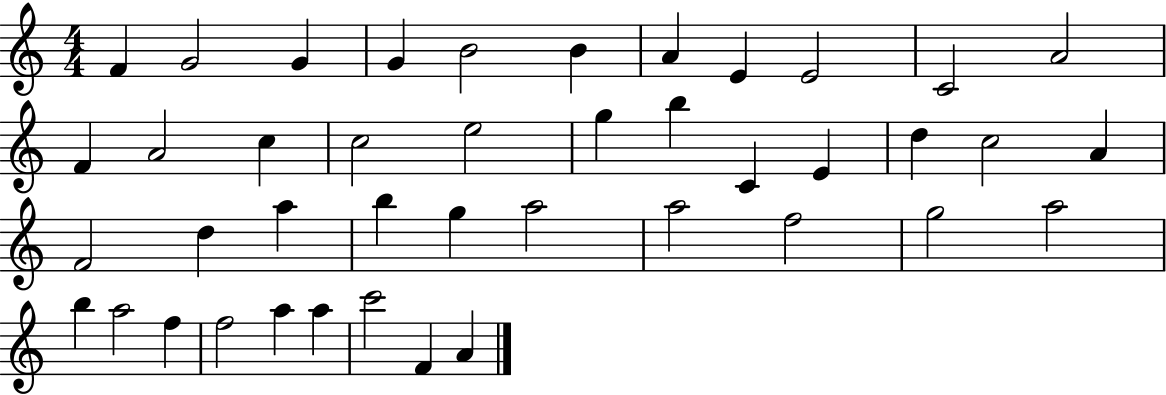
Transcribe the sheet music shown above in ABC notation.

X:1
T:
M:4/4
L:1/8
K:C
F2 G4 G2 | G2 B4 B2 | A2 E2 E4 | C4 A4 |
F2 A4 c2 | c4 e4 | g2 b2 C2 E2 | d2 c4 A2 |
F4 d2 a2 | b2 g2 a4 | a4 f4 | g4 a4 |
b2 a4 f2 | f4 a2 a2 | c'4 F2 A2 |]